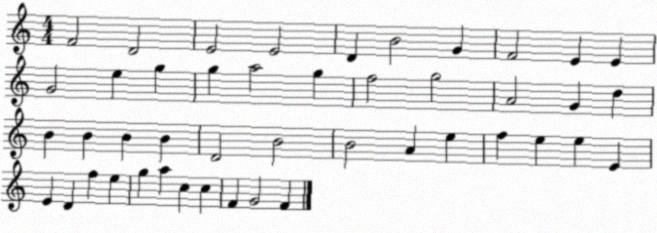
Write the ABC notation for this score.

X:1
T:
M:4/4
L:1/8
K:C
F4 D4 | E4 E4 | D2 B4 G2 | F4 E2 E2 |
G4 e2 g2 | g2 a4 g2 | f4 g4 | A4 G2 d2 |
B2 B2 B2 B2 | D4 B4 | B4 A2 e2 | f2 e2 e2 E2 |
E2 D2 f2 e2 | g2 a2 c2 c2 | F2 G4 F2 |]